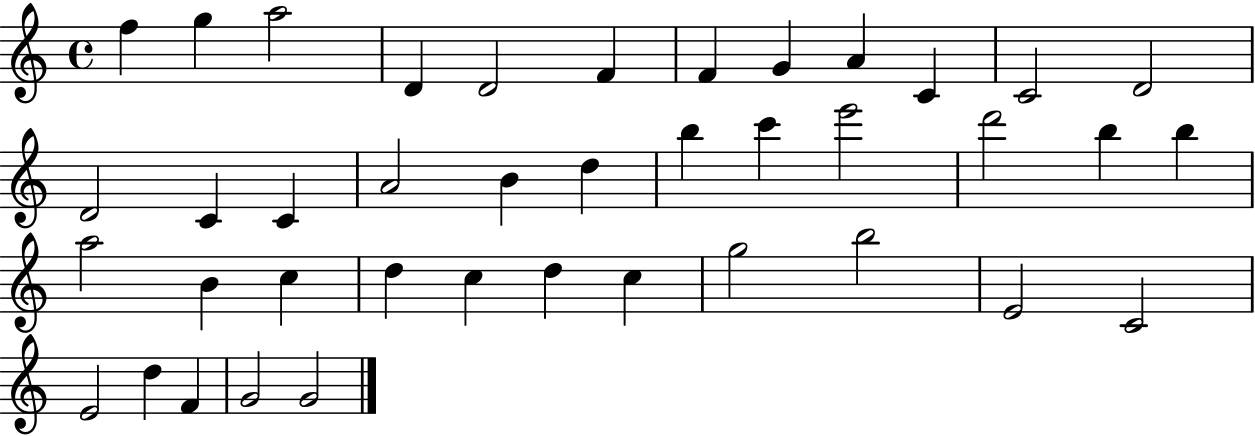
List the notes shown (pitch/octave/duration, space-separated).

F5/q G5/q A5/h D4/q D4/h F4/q F4/q G4/q A4/q C4/q C4/h D4/h D4/h C4/q C4/q A4/h B4/q D5/q B5/q C6/q E6/h D6/h B5/q B5/q A5/h B4/q C5/q D5/q C5/q D5/q C5/q G5/h B5/h E4/h C4/h E4/h D5/q F4/q G4/h G4/h